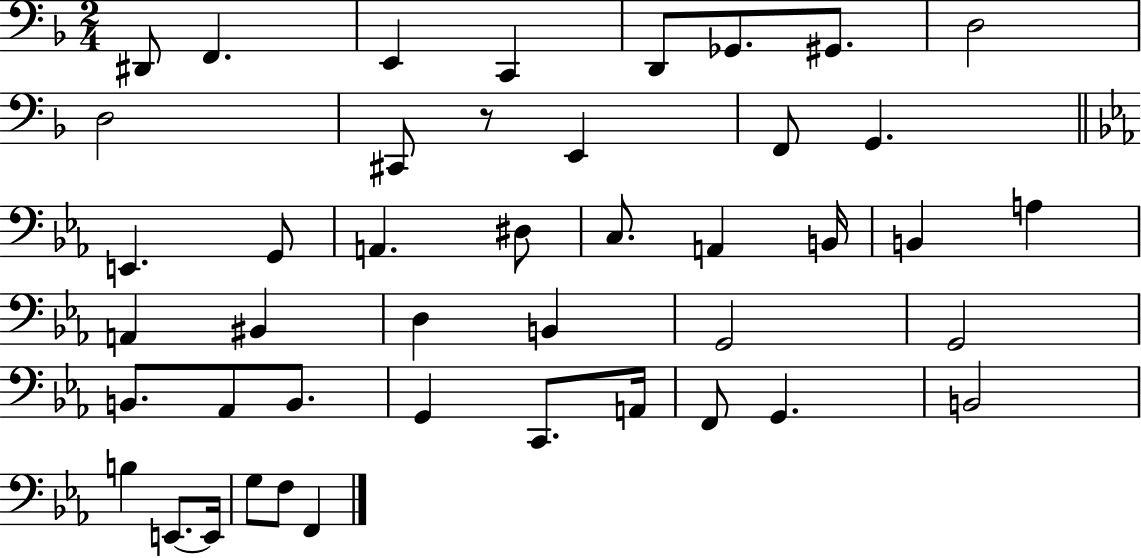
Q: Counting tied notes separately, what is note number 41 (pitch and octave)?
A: G3